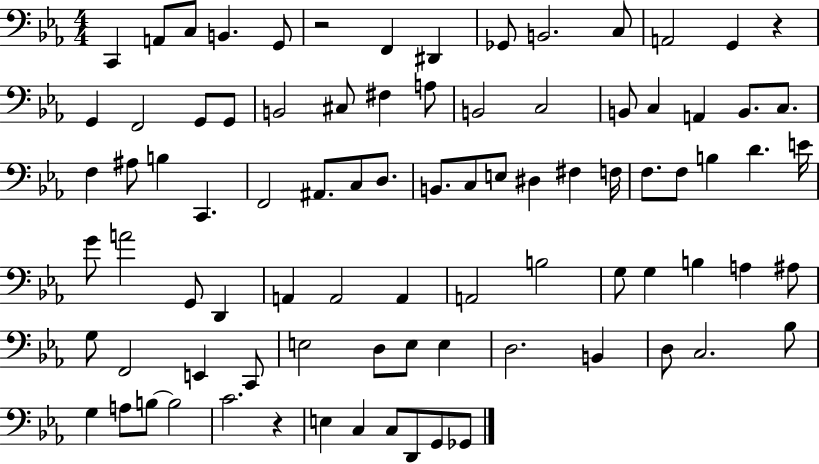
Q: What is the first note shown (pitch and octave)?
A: C2